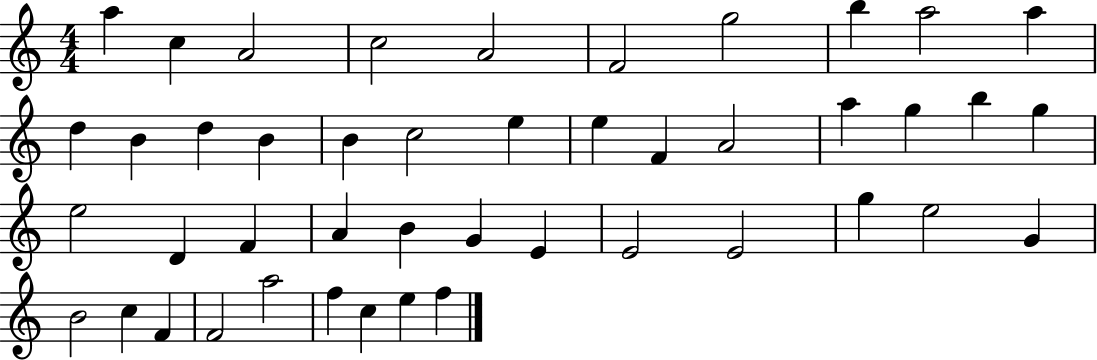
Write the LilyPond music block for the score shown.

{
  \clef treble
  \numericTimeSignature
  \time 4/4
  \key c \major
  a''4 c''4 a'2 | c''2 a'2 | f'2 g''2 | b''4 a''2 a''4 | \break d''4 b'4 d''4 b'4 | b'4 c''2 e''4 | e''4 f'4 a'2 | a''4 g''4 b''4 g''4 | \break e''2 d'4 f'4 | a'4 b'4 g'4 e'4 | e'2 e'2 | g''4 e''2 g'4 | \break b'2 c''4 f'4 | f'2 a''2 | f''4 c''4 e''4 f''4 | \bar "|."
}